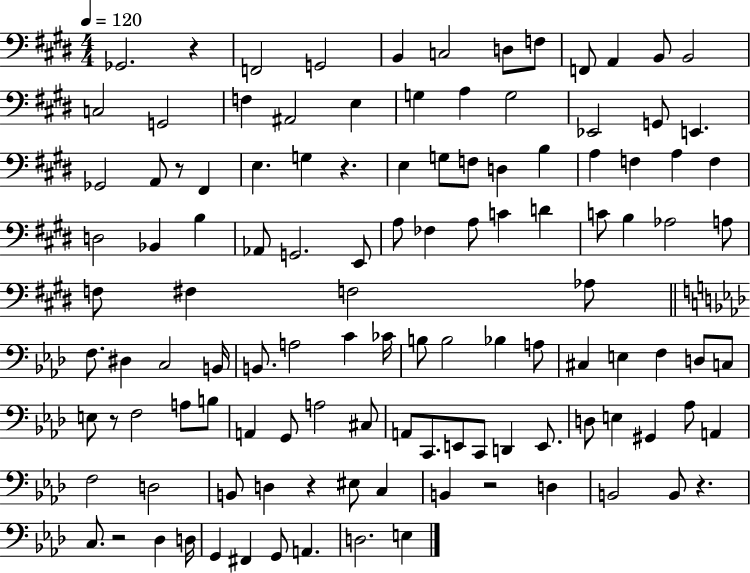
Gb2/h. R/q F2/h G2/h B2/q C3/h D3/e F3/e F2/e A2/q B2/e B2/h C3/h G2/h F3/q A#2/h E3/q G3/q A3/q G3/h Eb2/h G2/e E2/q. Gb2/h A2/e R/e F#2/q E3/q. G3/q R/q. E3/q G3/e F3/e D3/q B3/q A3/q F3/q A3/q F3/q D3/h Bb2/q B3/q Ab2/e G2/h. E2/e A3/e Fb3/q A3/e C4/q D4/q C4/e B3/q Ab3/h A3/e F3/e F#3/q F3/h Ab3/e F3/e. D#3/q C3/h B2/s B2/e. A3/h C4/q Cb4/s B3/e B3/h Bb3/q A3/e C#3/q E3/q F3/q D3/e C3/e E3/e R/e F3/h A3/e B3/e A2/q G2/e A3/h C#3/e A2/e C2/e. E2/e C2/e D2/q E2/e. D3/e E3/q G#2/q Ab3/e A2/q F3/h D3/h B2/e D3/q R/q E#3/e C3/q B2/q R/h D3/q B2/h B2/e R/q. C3/e. R/h Db3/q D3/s G2/q F#2/q G2/e A2/q. D3/h. E3/q